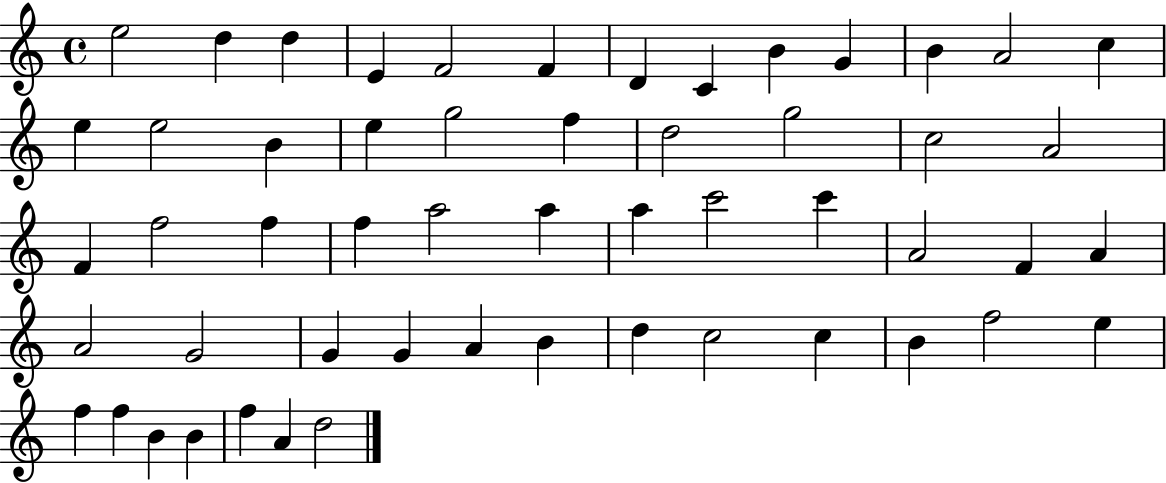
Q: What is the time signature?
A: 4/4